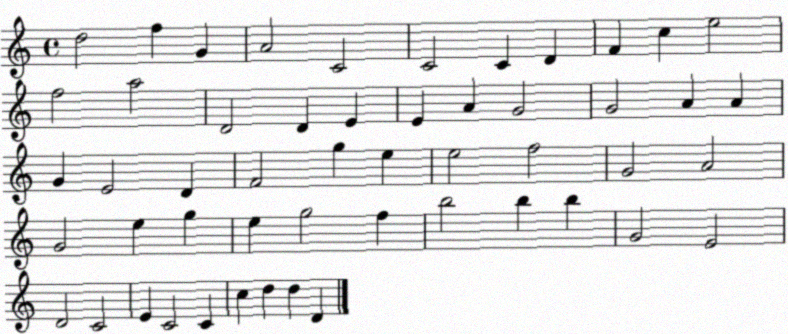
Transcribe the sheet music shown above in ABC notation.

X:1
T:
M:C
L:1/8
K:C
d4 f2 G2 | A4 C4 | C4 C2 D2 | F2 c2 e4 |
f4 a4 | D4 D2 E2 | E2 A2 G4 | G4 A2 A2 |
G2 E4 D2 | F4 g2 e2 | e4 f4 | G4 A4 |
G4 e2 g2 | e2 g4 f2 | b4 b2 b2 | G4 E4 |
D4 C4 | E2 C4 C2 | c2 d2 d2 D2 |]